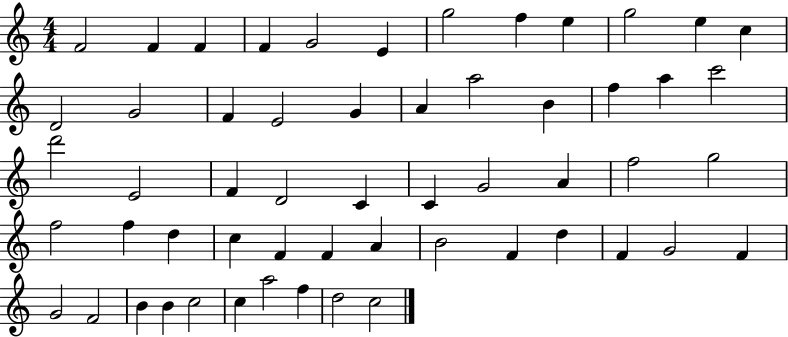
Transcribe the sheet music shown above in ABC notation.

X:1
T:
M:4/4
L:1/8
K:C
F4 F2 F2 | F2 G4 E2 | g4 f2 e2 | g4 e2 c2 |
D4 G4 | F2 E4 G2 | A2 a4 B2 | f2 a2 c'4 |
d'4 E4 | F2 D4 C2 | C2 G4 A2 | f4 g4 |
f4 f2 d2 | c2 F2 F2 A2 | B4 F2 d2 | F2 G4 F2 |
G4 F4 | B2 B2 c4 | c2 a4 f2 | d4 c4 |]